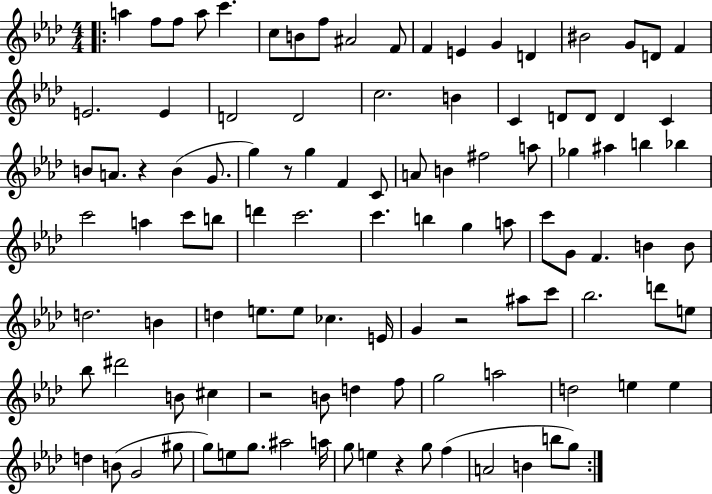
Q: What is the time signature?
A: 4/4